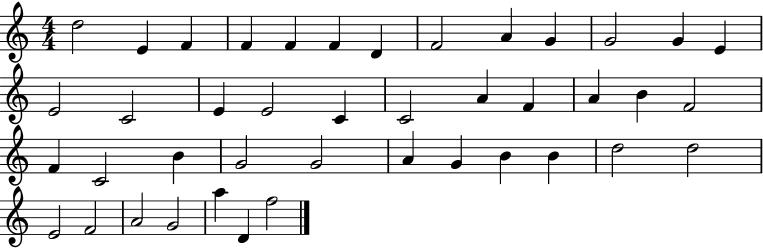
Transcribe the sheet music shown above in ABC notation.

X:1
T:
M:4/4
L:1/8
K:C
d4 E2 F2 | F2 F2 F2 D2 | F4 A2 G2 | G4 G2 E2 |
E4 C4 | E2 E4 C2 | C4 A2 F2 | A2 B2 F4 |
F2 C4 B2 | G4 G4 | A2 G2 B2 B2 | d4 d4 |
E4 F4 | A4 G4 | a2 D2 f4 |]